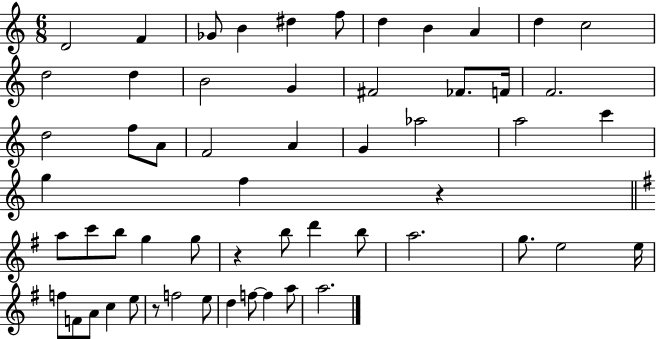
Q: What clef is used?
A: treble